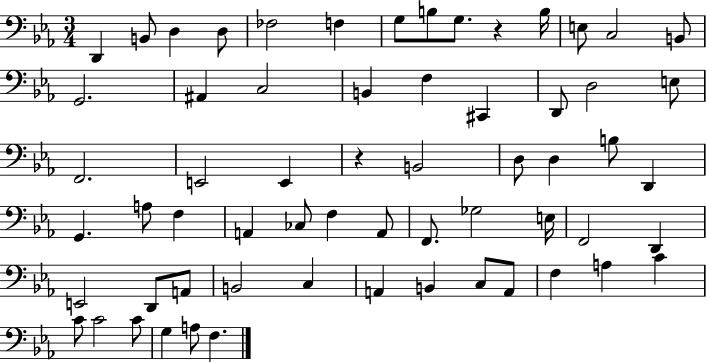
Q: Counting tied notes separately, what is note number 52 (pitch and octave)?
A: F3